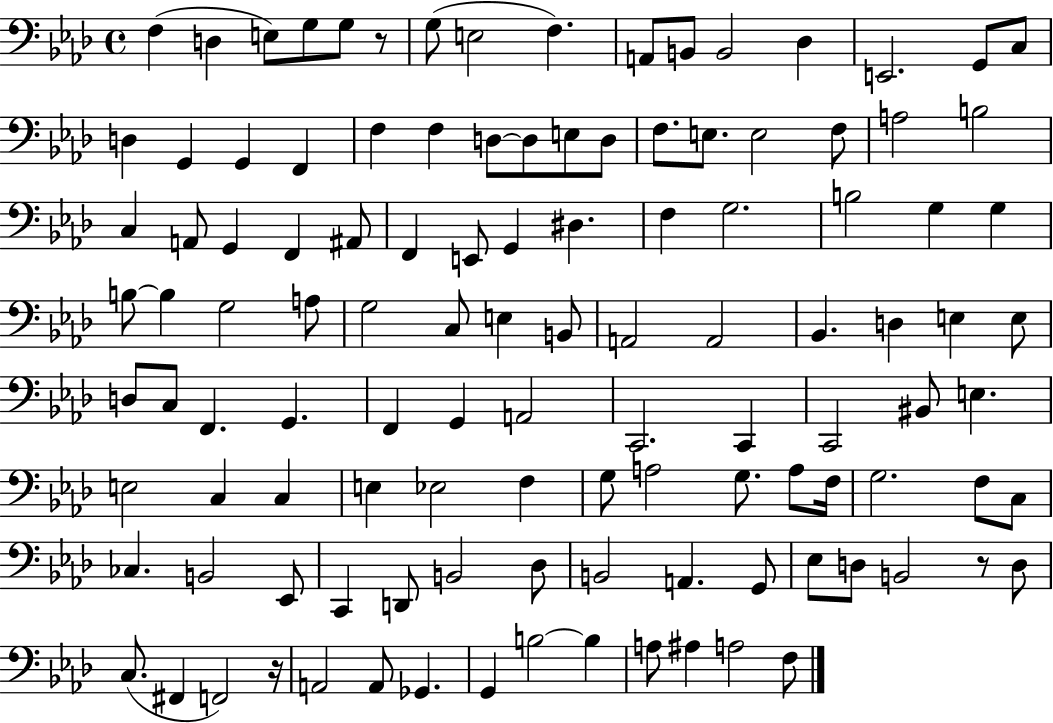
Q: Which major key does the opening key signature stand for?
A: Ab major